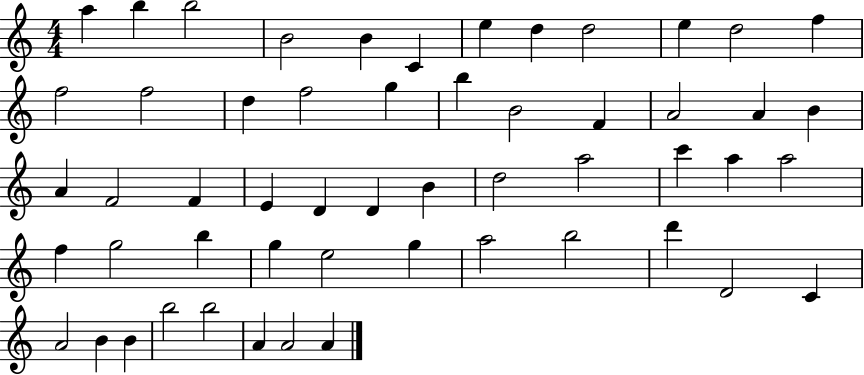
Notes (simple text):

A5/q B5/q B5/h B4/h B4/q C4/q E5/q D5/q D5/h E5/q D5/h F5/q F5/h F5/h D5/q F5/h G5/q B5/q B4/h F4/q A4/h A4/q B4/q A4/q F4/h F4/q E4/q D4/q D4/q B4/q D5/h A5/h C6/q A5/q A5/h F5/q G5/h B5/q G5/q E5/h G5/q A5/h B5/h D6/q D4/h C4/q A4/h B4/q B4/q B5/h B5/h A4/q A4/h A4/q